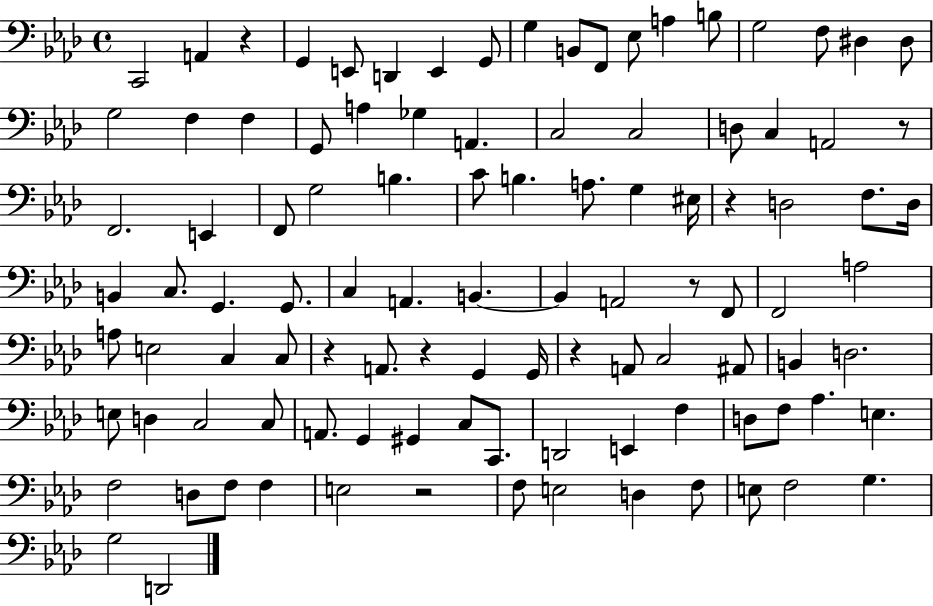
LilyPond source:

{
  \clef bass
  \time 4/4
  \defaultTimeSignature
  \key aes \major
  c,2 a,4 r4 | g,4 e,8 d,4 e,4 g,8 | g4 b,8 f,8 ees8 a4 b8 | g2 f8 dis4 dis8 | \break g2 f4 f4 | g,8 a4 ges4 a,4. | c2 c2 | d8 c4 a,2 r8 | \break f,2. e,4 | f,8 g2 b4. | c'8 b4. a8. g4 eis16 | r4 d2 f8. d16 | \break b,4 c8. g,4. g,8. | c4 a,4. b,4.~ | b,4 a,2 r8 f,8 | f,2 a2 | \break a8 e2 c4 c8 | r4 a,8. r4 g,4 g,16 | r4 a,8 c2 ais,8 | b,4 d2. | \break e8 d4 c2 c8 | a,8. g,4 gis,4 c8 c,8. | d,2 e,4 f4 | d8 f8 aes4. e4. | \break f2 d8 f8 f4 | e2 r2 | f8 e2 d4 f8 | e8 f2 g4. | \break g2 d,2 | \bar "|."
}